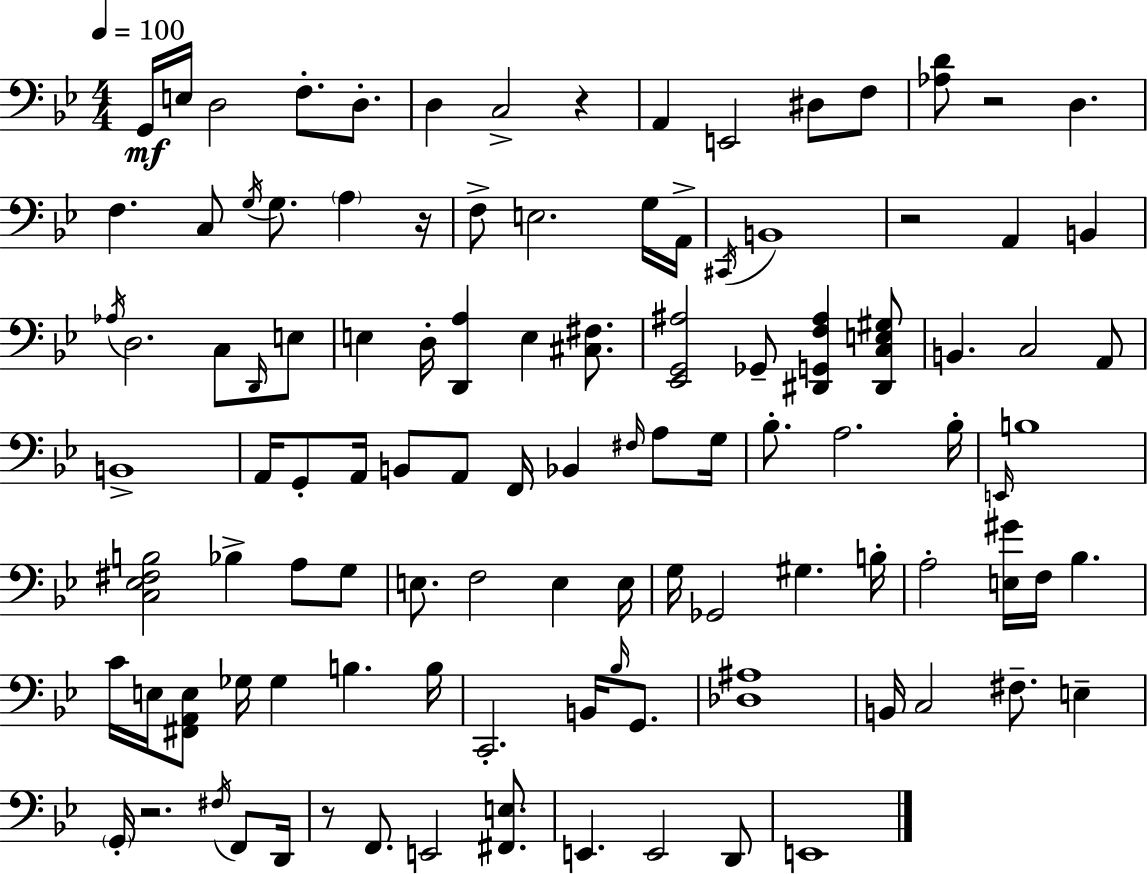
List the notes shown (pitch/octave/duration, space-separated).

G2/s E3/s D3/h F3/e. D3/e. D3/q C3/h R/q A2/q E2/h D#3/e F3/e [Ab3,D4]/e R/h D3/q. F3/q. C3/e {G3/s} G3/e. A3/q R/s F3/e E3/h. G3/s A2/s {C#2/s} B2/w R/h A2/q B2/q {Ab3/s} D3/h. C3/e {D2/s} E3/e E3/q D3/s [D2,A3]/q E3/q [C#3,F#3]/e. [Eb2,G2,A#3]/h Gb2/e [D#2,G2,F3,A#3]/q [D#2,C3,E3,G#3]/e B2/q. C3/h A2/e B2/w A2/s G2/e A2/s B2/e A2/e F2/s Bb2/q {F#3/s} A3/e G3/s Bb3/e. A3/h. Bb3/s {E2/s} B3/w [C3,Eb3,F#3,B3]/h Bb3/q A3/e G3/e E3/e. F3/h E3/q E3/s G3/s Gb2/h G#3/q. B3/s A3/h [E3,G#4]/s F3/s Bb3/q. C4/s E3/s [F#2,A2,E3]/e Gb3/s Gb3/q B3/q. B3/s C2/h. B2/s {Bb3/s} G2/e. [Db3,A#3]/w B2/s C3/h F#3/e. E3/q G2/s R/h. {F#3/s} F2/e D2/s R/e F2/e. E2/h [F#2,E3]/e. E2/q. E2/h D2/e E2/w